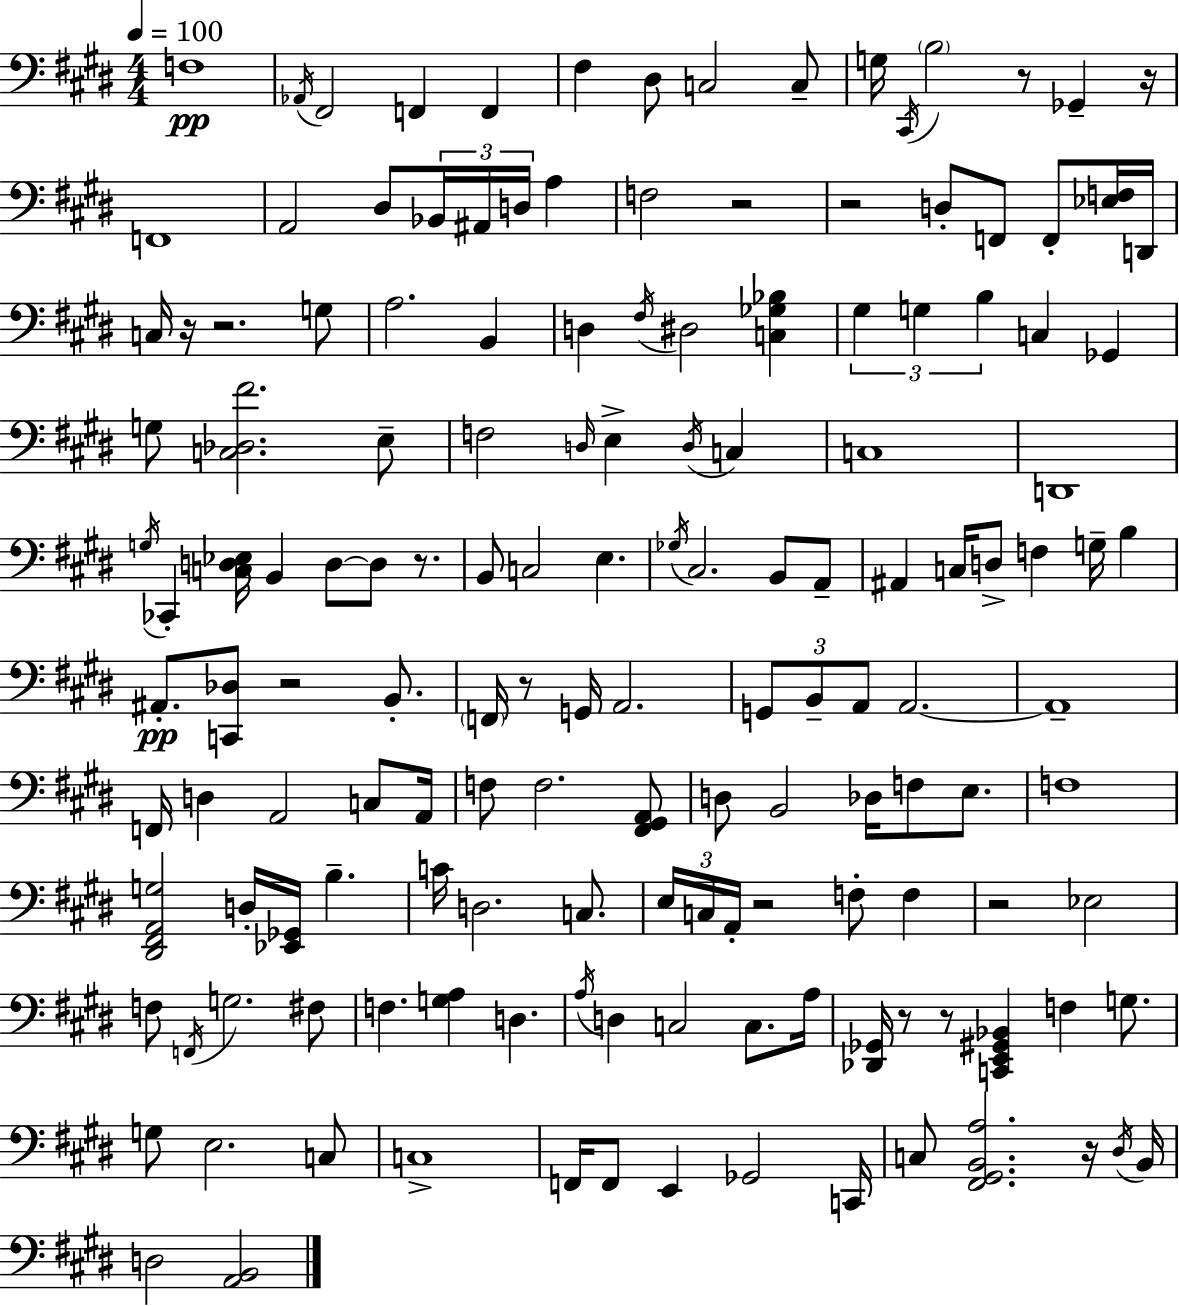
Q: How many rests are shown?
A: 14